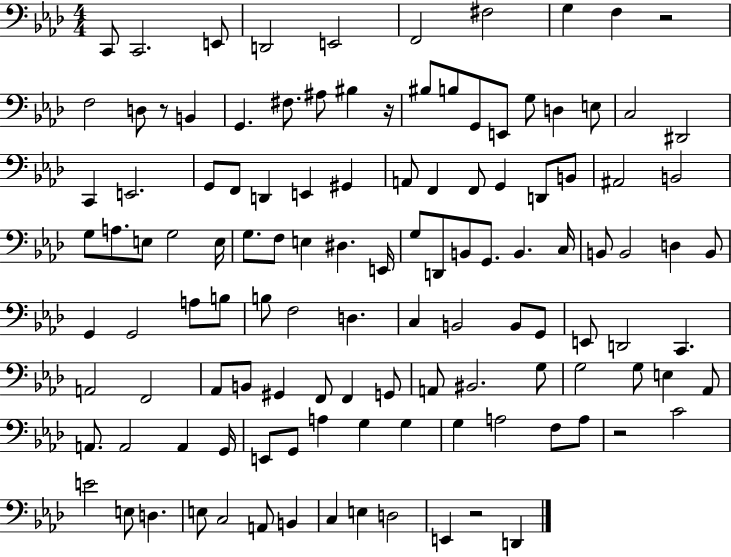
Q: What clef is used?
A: bass